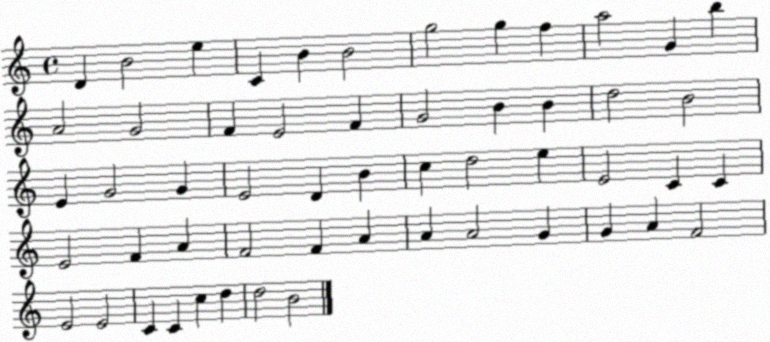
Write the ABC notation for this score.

X:1
T:
M:C
L:1/8
K:C
D2 B4 e2 | C2 B2 B4 | g4 g2 f2 | a4 G2 b2 |
A4 G4 | F2 E4 F2 | G4 B2 B2 | d4 B4 |
E2 G4 G2 | E4 D2 B2 | c2 d4 e2 | E4 C2 C2 |
E4 F2 A2 | F4 F2 A2 | A2 A4 G2 | G2 A2 F4 |
E4 E4 | C2 C2 c2 d2 | d4 B4 |]